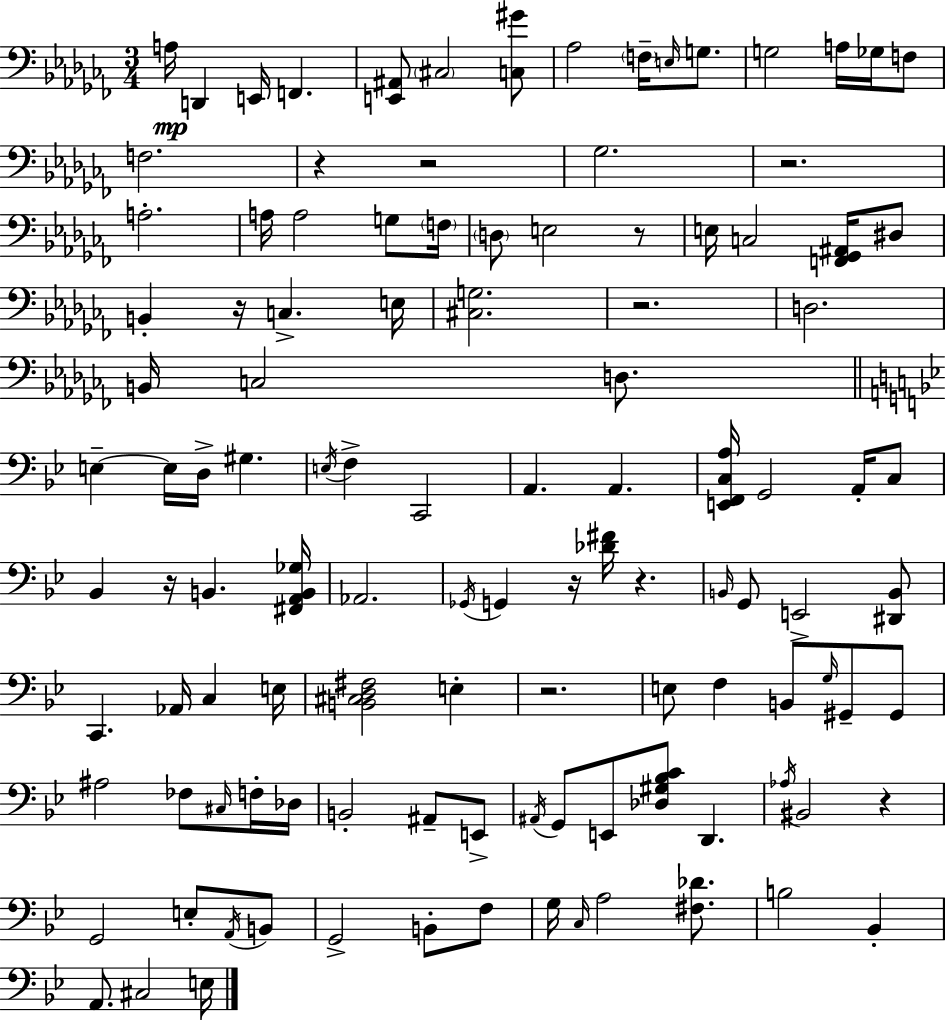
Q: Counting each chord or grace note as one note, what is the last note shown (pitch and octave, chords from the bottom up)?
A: E3